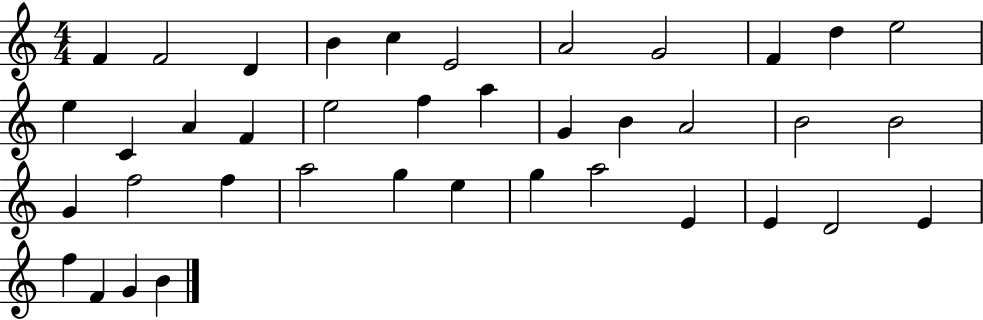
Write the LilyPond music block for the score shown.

{
  \clef treble
  \numericTimeSignature
  \time 4/4
  \key c \major
  f'4 f'2 d'4 | b'4 c''4 e'2 | a'2 g'2 | f'4 d''4 e''2 | \break e''4 c'4 a'4 f'4 | e''2 f''4 a''4 | g'4 b'4 a'2 | b'2 b'2 | \break g'4 f''2 f''4 | a''2 g''4 e''4 | g''4 a''2 e'4 | e'4 d'2 e'4 | \break f''4 f'4 g'4 b'4 | \bar "|."
}